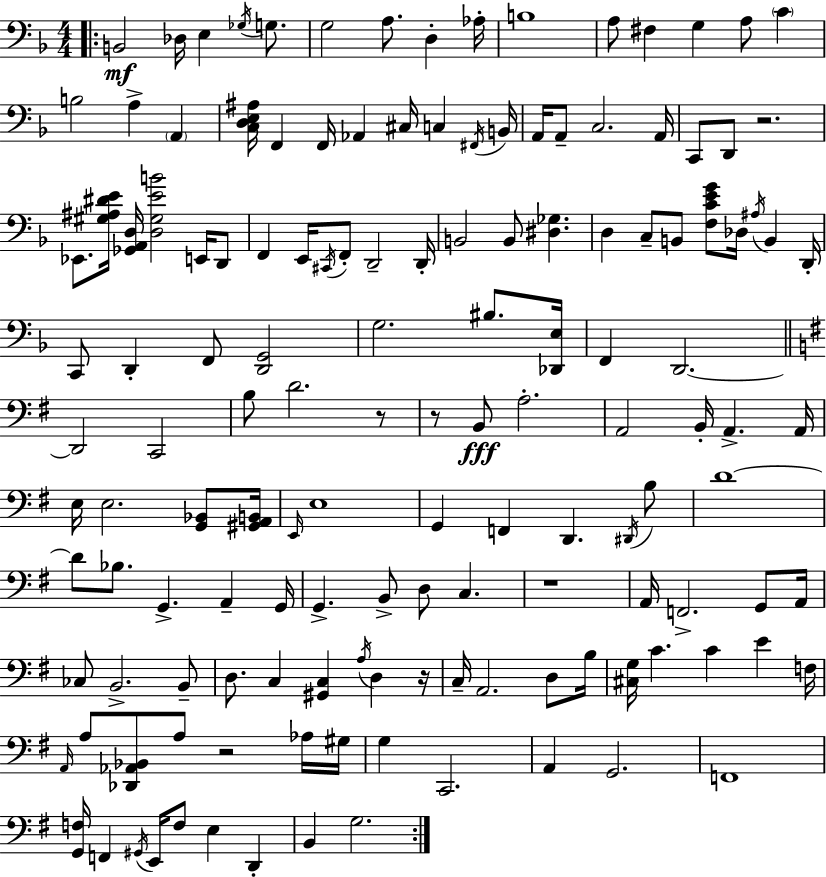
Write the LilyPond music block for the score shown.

{
  \clef bass
  \numericTimeSignature
  \time 4/4
  \key d \minor
  \repeat volta 2 { \bar ".|:" b,2\mf des16 e4 \acciaccatura { ges16 } g8. | g2 a8. d4-. aes16-. | b1 | a8 fis4 g4 a8 \parenthesize c'4 | \break b2 a4-> \parenthesize a,4 | <c d e ais>16 f,4 f,16 aes,4 cis16 c4 \acciaccatura { fis,16 } b,16 | a,16 a,8-- c2. a,16 | c,8 d,8 r2. | \break ees,8. <gis ais dis' e'>16 <ges, a, d>16 <d gis e' b'>2 e,16 d,8 | f,4 e,16 \acciaccatura { cis,16 } f,8-. d,2-- d,16-. | b,2 b,8 <dis ges>4. | d4 c8-- b,8 <f c' e' g'>8 des16 \acciaccatura { ais16 } b,4 d,16-. | \break c,8 d,4-. f,8 <d, g,>2 | g2. bis8. <des, e>16 | f,4 d,2.~ | \bar "||" \break \key g \major d,2 c,2 | b8 d'2. r8 | r8 b,8\fff a2.-. | a,2 b,16-. a,4.-> a,16 | \break e16 e2. <g, bes,>8 <gis, a, b,>16 | \grace { e,16 } e1 | g,4 f,4 d,4. \acciaccatura { dis,16 } b8 | d'1~ | \break d'8 bes8. g,4.-> a,4-- g,16 | g,4.-> b,8-> d8 c4. | r1 | a,16 f,2.-> g,8 a,16 | \break ces8 b,2.-> b,8-- | d8. c4 <gis, c>4 \acciaccatura { a16 } d4 r16 | c16-- a,2. d8 b16 | <cis g>16 c'4. c'4 e'4 f16 | \break \grace { a,16 } a8 <des, aes, bes,>8 a8 r2 aes16 gis16 | g4 c,2. | a,4 g,2. | f,1 | \break <g, f>16 f,4 \acciaccatura { gis,16 } e,16 f8 e4 d,4-. | b,4 g2. | }
}